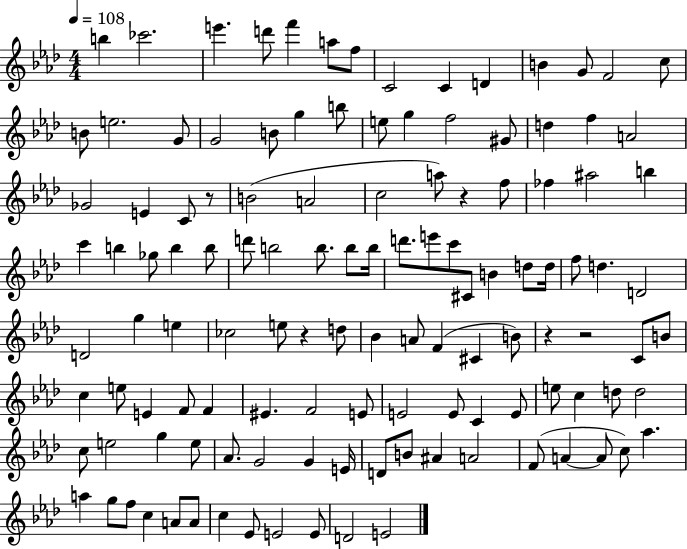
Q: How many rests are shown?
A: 5